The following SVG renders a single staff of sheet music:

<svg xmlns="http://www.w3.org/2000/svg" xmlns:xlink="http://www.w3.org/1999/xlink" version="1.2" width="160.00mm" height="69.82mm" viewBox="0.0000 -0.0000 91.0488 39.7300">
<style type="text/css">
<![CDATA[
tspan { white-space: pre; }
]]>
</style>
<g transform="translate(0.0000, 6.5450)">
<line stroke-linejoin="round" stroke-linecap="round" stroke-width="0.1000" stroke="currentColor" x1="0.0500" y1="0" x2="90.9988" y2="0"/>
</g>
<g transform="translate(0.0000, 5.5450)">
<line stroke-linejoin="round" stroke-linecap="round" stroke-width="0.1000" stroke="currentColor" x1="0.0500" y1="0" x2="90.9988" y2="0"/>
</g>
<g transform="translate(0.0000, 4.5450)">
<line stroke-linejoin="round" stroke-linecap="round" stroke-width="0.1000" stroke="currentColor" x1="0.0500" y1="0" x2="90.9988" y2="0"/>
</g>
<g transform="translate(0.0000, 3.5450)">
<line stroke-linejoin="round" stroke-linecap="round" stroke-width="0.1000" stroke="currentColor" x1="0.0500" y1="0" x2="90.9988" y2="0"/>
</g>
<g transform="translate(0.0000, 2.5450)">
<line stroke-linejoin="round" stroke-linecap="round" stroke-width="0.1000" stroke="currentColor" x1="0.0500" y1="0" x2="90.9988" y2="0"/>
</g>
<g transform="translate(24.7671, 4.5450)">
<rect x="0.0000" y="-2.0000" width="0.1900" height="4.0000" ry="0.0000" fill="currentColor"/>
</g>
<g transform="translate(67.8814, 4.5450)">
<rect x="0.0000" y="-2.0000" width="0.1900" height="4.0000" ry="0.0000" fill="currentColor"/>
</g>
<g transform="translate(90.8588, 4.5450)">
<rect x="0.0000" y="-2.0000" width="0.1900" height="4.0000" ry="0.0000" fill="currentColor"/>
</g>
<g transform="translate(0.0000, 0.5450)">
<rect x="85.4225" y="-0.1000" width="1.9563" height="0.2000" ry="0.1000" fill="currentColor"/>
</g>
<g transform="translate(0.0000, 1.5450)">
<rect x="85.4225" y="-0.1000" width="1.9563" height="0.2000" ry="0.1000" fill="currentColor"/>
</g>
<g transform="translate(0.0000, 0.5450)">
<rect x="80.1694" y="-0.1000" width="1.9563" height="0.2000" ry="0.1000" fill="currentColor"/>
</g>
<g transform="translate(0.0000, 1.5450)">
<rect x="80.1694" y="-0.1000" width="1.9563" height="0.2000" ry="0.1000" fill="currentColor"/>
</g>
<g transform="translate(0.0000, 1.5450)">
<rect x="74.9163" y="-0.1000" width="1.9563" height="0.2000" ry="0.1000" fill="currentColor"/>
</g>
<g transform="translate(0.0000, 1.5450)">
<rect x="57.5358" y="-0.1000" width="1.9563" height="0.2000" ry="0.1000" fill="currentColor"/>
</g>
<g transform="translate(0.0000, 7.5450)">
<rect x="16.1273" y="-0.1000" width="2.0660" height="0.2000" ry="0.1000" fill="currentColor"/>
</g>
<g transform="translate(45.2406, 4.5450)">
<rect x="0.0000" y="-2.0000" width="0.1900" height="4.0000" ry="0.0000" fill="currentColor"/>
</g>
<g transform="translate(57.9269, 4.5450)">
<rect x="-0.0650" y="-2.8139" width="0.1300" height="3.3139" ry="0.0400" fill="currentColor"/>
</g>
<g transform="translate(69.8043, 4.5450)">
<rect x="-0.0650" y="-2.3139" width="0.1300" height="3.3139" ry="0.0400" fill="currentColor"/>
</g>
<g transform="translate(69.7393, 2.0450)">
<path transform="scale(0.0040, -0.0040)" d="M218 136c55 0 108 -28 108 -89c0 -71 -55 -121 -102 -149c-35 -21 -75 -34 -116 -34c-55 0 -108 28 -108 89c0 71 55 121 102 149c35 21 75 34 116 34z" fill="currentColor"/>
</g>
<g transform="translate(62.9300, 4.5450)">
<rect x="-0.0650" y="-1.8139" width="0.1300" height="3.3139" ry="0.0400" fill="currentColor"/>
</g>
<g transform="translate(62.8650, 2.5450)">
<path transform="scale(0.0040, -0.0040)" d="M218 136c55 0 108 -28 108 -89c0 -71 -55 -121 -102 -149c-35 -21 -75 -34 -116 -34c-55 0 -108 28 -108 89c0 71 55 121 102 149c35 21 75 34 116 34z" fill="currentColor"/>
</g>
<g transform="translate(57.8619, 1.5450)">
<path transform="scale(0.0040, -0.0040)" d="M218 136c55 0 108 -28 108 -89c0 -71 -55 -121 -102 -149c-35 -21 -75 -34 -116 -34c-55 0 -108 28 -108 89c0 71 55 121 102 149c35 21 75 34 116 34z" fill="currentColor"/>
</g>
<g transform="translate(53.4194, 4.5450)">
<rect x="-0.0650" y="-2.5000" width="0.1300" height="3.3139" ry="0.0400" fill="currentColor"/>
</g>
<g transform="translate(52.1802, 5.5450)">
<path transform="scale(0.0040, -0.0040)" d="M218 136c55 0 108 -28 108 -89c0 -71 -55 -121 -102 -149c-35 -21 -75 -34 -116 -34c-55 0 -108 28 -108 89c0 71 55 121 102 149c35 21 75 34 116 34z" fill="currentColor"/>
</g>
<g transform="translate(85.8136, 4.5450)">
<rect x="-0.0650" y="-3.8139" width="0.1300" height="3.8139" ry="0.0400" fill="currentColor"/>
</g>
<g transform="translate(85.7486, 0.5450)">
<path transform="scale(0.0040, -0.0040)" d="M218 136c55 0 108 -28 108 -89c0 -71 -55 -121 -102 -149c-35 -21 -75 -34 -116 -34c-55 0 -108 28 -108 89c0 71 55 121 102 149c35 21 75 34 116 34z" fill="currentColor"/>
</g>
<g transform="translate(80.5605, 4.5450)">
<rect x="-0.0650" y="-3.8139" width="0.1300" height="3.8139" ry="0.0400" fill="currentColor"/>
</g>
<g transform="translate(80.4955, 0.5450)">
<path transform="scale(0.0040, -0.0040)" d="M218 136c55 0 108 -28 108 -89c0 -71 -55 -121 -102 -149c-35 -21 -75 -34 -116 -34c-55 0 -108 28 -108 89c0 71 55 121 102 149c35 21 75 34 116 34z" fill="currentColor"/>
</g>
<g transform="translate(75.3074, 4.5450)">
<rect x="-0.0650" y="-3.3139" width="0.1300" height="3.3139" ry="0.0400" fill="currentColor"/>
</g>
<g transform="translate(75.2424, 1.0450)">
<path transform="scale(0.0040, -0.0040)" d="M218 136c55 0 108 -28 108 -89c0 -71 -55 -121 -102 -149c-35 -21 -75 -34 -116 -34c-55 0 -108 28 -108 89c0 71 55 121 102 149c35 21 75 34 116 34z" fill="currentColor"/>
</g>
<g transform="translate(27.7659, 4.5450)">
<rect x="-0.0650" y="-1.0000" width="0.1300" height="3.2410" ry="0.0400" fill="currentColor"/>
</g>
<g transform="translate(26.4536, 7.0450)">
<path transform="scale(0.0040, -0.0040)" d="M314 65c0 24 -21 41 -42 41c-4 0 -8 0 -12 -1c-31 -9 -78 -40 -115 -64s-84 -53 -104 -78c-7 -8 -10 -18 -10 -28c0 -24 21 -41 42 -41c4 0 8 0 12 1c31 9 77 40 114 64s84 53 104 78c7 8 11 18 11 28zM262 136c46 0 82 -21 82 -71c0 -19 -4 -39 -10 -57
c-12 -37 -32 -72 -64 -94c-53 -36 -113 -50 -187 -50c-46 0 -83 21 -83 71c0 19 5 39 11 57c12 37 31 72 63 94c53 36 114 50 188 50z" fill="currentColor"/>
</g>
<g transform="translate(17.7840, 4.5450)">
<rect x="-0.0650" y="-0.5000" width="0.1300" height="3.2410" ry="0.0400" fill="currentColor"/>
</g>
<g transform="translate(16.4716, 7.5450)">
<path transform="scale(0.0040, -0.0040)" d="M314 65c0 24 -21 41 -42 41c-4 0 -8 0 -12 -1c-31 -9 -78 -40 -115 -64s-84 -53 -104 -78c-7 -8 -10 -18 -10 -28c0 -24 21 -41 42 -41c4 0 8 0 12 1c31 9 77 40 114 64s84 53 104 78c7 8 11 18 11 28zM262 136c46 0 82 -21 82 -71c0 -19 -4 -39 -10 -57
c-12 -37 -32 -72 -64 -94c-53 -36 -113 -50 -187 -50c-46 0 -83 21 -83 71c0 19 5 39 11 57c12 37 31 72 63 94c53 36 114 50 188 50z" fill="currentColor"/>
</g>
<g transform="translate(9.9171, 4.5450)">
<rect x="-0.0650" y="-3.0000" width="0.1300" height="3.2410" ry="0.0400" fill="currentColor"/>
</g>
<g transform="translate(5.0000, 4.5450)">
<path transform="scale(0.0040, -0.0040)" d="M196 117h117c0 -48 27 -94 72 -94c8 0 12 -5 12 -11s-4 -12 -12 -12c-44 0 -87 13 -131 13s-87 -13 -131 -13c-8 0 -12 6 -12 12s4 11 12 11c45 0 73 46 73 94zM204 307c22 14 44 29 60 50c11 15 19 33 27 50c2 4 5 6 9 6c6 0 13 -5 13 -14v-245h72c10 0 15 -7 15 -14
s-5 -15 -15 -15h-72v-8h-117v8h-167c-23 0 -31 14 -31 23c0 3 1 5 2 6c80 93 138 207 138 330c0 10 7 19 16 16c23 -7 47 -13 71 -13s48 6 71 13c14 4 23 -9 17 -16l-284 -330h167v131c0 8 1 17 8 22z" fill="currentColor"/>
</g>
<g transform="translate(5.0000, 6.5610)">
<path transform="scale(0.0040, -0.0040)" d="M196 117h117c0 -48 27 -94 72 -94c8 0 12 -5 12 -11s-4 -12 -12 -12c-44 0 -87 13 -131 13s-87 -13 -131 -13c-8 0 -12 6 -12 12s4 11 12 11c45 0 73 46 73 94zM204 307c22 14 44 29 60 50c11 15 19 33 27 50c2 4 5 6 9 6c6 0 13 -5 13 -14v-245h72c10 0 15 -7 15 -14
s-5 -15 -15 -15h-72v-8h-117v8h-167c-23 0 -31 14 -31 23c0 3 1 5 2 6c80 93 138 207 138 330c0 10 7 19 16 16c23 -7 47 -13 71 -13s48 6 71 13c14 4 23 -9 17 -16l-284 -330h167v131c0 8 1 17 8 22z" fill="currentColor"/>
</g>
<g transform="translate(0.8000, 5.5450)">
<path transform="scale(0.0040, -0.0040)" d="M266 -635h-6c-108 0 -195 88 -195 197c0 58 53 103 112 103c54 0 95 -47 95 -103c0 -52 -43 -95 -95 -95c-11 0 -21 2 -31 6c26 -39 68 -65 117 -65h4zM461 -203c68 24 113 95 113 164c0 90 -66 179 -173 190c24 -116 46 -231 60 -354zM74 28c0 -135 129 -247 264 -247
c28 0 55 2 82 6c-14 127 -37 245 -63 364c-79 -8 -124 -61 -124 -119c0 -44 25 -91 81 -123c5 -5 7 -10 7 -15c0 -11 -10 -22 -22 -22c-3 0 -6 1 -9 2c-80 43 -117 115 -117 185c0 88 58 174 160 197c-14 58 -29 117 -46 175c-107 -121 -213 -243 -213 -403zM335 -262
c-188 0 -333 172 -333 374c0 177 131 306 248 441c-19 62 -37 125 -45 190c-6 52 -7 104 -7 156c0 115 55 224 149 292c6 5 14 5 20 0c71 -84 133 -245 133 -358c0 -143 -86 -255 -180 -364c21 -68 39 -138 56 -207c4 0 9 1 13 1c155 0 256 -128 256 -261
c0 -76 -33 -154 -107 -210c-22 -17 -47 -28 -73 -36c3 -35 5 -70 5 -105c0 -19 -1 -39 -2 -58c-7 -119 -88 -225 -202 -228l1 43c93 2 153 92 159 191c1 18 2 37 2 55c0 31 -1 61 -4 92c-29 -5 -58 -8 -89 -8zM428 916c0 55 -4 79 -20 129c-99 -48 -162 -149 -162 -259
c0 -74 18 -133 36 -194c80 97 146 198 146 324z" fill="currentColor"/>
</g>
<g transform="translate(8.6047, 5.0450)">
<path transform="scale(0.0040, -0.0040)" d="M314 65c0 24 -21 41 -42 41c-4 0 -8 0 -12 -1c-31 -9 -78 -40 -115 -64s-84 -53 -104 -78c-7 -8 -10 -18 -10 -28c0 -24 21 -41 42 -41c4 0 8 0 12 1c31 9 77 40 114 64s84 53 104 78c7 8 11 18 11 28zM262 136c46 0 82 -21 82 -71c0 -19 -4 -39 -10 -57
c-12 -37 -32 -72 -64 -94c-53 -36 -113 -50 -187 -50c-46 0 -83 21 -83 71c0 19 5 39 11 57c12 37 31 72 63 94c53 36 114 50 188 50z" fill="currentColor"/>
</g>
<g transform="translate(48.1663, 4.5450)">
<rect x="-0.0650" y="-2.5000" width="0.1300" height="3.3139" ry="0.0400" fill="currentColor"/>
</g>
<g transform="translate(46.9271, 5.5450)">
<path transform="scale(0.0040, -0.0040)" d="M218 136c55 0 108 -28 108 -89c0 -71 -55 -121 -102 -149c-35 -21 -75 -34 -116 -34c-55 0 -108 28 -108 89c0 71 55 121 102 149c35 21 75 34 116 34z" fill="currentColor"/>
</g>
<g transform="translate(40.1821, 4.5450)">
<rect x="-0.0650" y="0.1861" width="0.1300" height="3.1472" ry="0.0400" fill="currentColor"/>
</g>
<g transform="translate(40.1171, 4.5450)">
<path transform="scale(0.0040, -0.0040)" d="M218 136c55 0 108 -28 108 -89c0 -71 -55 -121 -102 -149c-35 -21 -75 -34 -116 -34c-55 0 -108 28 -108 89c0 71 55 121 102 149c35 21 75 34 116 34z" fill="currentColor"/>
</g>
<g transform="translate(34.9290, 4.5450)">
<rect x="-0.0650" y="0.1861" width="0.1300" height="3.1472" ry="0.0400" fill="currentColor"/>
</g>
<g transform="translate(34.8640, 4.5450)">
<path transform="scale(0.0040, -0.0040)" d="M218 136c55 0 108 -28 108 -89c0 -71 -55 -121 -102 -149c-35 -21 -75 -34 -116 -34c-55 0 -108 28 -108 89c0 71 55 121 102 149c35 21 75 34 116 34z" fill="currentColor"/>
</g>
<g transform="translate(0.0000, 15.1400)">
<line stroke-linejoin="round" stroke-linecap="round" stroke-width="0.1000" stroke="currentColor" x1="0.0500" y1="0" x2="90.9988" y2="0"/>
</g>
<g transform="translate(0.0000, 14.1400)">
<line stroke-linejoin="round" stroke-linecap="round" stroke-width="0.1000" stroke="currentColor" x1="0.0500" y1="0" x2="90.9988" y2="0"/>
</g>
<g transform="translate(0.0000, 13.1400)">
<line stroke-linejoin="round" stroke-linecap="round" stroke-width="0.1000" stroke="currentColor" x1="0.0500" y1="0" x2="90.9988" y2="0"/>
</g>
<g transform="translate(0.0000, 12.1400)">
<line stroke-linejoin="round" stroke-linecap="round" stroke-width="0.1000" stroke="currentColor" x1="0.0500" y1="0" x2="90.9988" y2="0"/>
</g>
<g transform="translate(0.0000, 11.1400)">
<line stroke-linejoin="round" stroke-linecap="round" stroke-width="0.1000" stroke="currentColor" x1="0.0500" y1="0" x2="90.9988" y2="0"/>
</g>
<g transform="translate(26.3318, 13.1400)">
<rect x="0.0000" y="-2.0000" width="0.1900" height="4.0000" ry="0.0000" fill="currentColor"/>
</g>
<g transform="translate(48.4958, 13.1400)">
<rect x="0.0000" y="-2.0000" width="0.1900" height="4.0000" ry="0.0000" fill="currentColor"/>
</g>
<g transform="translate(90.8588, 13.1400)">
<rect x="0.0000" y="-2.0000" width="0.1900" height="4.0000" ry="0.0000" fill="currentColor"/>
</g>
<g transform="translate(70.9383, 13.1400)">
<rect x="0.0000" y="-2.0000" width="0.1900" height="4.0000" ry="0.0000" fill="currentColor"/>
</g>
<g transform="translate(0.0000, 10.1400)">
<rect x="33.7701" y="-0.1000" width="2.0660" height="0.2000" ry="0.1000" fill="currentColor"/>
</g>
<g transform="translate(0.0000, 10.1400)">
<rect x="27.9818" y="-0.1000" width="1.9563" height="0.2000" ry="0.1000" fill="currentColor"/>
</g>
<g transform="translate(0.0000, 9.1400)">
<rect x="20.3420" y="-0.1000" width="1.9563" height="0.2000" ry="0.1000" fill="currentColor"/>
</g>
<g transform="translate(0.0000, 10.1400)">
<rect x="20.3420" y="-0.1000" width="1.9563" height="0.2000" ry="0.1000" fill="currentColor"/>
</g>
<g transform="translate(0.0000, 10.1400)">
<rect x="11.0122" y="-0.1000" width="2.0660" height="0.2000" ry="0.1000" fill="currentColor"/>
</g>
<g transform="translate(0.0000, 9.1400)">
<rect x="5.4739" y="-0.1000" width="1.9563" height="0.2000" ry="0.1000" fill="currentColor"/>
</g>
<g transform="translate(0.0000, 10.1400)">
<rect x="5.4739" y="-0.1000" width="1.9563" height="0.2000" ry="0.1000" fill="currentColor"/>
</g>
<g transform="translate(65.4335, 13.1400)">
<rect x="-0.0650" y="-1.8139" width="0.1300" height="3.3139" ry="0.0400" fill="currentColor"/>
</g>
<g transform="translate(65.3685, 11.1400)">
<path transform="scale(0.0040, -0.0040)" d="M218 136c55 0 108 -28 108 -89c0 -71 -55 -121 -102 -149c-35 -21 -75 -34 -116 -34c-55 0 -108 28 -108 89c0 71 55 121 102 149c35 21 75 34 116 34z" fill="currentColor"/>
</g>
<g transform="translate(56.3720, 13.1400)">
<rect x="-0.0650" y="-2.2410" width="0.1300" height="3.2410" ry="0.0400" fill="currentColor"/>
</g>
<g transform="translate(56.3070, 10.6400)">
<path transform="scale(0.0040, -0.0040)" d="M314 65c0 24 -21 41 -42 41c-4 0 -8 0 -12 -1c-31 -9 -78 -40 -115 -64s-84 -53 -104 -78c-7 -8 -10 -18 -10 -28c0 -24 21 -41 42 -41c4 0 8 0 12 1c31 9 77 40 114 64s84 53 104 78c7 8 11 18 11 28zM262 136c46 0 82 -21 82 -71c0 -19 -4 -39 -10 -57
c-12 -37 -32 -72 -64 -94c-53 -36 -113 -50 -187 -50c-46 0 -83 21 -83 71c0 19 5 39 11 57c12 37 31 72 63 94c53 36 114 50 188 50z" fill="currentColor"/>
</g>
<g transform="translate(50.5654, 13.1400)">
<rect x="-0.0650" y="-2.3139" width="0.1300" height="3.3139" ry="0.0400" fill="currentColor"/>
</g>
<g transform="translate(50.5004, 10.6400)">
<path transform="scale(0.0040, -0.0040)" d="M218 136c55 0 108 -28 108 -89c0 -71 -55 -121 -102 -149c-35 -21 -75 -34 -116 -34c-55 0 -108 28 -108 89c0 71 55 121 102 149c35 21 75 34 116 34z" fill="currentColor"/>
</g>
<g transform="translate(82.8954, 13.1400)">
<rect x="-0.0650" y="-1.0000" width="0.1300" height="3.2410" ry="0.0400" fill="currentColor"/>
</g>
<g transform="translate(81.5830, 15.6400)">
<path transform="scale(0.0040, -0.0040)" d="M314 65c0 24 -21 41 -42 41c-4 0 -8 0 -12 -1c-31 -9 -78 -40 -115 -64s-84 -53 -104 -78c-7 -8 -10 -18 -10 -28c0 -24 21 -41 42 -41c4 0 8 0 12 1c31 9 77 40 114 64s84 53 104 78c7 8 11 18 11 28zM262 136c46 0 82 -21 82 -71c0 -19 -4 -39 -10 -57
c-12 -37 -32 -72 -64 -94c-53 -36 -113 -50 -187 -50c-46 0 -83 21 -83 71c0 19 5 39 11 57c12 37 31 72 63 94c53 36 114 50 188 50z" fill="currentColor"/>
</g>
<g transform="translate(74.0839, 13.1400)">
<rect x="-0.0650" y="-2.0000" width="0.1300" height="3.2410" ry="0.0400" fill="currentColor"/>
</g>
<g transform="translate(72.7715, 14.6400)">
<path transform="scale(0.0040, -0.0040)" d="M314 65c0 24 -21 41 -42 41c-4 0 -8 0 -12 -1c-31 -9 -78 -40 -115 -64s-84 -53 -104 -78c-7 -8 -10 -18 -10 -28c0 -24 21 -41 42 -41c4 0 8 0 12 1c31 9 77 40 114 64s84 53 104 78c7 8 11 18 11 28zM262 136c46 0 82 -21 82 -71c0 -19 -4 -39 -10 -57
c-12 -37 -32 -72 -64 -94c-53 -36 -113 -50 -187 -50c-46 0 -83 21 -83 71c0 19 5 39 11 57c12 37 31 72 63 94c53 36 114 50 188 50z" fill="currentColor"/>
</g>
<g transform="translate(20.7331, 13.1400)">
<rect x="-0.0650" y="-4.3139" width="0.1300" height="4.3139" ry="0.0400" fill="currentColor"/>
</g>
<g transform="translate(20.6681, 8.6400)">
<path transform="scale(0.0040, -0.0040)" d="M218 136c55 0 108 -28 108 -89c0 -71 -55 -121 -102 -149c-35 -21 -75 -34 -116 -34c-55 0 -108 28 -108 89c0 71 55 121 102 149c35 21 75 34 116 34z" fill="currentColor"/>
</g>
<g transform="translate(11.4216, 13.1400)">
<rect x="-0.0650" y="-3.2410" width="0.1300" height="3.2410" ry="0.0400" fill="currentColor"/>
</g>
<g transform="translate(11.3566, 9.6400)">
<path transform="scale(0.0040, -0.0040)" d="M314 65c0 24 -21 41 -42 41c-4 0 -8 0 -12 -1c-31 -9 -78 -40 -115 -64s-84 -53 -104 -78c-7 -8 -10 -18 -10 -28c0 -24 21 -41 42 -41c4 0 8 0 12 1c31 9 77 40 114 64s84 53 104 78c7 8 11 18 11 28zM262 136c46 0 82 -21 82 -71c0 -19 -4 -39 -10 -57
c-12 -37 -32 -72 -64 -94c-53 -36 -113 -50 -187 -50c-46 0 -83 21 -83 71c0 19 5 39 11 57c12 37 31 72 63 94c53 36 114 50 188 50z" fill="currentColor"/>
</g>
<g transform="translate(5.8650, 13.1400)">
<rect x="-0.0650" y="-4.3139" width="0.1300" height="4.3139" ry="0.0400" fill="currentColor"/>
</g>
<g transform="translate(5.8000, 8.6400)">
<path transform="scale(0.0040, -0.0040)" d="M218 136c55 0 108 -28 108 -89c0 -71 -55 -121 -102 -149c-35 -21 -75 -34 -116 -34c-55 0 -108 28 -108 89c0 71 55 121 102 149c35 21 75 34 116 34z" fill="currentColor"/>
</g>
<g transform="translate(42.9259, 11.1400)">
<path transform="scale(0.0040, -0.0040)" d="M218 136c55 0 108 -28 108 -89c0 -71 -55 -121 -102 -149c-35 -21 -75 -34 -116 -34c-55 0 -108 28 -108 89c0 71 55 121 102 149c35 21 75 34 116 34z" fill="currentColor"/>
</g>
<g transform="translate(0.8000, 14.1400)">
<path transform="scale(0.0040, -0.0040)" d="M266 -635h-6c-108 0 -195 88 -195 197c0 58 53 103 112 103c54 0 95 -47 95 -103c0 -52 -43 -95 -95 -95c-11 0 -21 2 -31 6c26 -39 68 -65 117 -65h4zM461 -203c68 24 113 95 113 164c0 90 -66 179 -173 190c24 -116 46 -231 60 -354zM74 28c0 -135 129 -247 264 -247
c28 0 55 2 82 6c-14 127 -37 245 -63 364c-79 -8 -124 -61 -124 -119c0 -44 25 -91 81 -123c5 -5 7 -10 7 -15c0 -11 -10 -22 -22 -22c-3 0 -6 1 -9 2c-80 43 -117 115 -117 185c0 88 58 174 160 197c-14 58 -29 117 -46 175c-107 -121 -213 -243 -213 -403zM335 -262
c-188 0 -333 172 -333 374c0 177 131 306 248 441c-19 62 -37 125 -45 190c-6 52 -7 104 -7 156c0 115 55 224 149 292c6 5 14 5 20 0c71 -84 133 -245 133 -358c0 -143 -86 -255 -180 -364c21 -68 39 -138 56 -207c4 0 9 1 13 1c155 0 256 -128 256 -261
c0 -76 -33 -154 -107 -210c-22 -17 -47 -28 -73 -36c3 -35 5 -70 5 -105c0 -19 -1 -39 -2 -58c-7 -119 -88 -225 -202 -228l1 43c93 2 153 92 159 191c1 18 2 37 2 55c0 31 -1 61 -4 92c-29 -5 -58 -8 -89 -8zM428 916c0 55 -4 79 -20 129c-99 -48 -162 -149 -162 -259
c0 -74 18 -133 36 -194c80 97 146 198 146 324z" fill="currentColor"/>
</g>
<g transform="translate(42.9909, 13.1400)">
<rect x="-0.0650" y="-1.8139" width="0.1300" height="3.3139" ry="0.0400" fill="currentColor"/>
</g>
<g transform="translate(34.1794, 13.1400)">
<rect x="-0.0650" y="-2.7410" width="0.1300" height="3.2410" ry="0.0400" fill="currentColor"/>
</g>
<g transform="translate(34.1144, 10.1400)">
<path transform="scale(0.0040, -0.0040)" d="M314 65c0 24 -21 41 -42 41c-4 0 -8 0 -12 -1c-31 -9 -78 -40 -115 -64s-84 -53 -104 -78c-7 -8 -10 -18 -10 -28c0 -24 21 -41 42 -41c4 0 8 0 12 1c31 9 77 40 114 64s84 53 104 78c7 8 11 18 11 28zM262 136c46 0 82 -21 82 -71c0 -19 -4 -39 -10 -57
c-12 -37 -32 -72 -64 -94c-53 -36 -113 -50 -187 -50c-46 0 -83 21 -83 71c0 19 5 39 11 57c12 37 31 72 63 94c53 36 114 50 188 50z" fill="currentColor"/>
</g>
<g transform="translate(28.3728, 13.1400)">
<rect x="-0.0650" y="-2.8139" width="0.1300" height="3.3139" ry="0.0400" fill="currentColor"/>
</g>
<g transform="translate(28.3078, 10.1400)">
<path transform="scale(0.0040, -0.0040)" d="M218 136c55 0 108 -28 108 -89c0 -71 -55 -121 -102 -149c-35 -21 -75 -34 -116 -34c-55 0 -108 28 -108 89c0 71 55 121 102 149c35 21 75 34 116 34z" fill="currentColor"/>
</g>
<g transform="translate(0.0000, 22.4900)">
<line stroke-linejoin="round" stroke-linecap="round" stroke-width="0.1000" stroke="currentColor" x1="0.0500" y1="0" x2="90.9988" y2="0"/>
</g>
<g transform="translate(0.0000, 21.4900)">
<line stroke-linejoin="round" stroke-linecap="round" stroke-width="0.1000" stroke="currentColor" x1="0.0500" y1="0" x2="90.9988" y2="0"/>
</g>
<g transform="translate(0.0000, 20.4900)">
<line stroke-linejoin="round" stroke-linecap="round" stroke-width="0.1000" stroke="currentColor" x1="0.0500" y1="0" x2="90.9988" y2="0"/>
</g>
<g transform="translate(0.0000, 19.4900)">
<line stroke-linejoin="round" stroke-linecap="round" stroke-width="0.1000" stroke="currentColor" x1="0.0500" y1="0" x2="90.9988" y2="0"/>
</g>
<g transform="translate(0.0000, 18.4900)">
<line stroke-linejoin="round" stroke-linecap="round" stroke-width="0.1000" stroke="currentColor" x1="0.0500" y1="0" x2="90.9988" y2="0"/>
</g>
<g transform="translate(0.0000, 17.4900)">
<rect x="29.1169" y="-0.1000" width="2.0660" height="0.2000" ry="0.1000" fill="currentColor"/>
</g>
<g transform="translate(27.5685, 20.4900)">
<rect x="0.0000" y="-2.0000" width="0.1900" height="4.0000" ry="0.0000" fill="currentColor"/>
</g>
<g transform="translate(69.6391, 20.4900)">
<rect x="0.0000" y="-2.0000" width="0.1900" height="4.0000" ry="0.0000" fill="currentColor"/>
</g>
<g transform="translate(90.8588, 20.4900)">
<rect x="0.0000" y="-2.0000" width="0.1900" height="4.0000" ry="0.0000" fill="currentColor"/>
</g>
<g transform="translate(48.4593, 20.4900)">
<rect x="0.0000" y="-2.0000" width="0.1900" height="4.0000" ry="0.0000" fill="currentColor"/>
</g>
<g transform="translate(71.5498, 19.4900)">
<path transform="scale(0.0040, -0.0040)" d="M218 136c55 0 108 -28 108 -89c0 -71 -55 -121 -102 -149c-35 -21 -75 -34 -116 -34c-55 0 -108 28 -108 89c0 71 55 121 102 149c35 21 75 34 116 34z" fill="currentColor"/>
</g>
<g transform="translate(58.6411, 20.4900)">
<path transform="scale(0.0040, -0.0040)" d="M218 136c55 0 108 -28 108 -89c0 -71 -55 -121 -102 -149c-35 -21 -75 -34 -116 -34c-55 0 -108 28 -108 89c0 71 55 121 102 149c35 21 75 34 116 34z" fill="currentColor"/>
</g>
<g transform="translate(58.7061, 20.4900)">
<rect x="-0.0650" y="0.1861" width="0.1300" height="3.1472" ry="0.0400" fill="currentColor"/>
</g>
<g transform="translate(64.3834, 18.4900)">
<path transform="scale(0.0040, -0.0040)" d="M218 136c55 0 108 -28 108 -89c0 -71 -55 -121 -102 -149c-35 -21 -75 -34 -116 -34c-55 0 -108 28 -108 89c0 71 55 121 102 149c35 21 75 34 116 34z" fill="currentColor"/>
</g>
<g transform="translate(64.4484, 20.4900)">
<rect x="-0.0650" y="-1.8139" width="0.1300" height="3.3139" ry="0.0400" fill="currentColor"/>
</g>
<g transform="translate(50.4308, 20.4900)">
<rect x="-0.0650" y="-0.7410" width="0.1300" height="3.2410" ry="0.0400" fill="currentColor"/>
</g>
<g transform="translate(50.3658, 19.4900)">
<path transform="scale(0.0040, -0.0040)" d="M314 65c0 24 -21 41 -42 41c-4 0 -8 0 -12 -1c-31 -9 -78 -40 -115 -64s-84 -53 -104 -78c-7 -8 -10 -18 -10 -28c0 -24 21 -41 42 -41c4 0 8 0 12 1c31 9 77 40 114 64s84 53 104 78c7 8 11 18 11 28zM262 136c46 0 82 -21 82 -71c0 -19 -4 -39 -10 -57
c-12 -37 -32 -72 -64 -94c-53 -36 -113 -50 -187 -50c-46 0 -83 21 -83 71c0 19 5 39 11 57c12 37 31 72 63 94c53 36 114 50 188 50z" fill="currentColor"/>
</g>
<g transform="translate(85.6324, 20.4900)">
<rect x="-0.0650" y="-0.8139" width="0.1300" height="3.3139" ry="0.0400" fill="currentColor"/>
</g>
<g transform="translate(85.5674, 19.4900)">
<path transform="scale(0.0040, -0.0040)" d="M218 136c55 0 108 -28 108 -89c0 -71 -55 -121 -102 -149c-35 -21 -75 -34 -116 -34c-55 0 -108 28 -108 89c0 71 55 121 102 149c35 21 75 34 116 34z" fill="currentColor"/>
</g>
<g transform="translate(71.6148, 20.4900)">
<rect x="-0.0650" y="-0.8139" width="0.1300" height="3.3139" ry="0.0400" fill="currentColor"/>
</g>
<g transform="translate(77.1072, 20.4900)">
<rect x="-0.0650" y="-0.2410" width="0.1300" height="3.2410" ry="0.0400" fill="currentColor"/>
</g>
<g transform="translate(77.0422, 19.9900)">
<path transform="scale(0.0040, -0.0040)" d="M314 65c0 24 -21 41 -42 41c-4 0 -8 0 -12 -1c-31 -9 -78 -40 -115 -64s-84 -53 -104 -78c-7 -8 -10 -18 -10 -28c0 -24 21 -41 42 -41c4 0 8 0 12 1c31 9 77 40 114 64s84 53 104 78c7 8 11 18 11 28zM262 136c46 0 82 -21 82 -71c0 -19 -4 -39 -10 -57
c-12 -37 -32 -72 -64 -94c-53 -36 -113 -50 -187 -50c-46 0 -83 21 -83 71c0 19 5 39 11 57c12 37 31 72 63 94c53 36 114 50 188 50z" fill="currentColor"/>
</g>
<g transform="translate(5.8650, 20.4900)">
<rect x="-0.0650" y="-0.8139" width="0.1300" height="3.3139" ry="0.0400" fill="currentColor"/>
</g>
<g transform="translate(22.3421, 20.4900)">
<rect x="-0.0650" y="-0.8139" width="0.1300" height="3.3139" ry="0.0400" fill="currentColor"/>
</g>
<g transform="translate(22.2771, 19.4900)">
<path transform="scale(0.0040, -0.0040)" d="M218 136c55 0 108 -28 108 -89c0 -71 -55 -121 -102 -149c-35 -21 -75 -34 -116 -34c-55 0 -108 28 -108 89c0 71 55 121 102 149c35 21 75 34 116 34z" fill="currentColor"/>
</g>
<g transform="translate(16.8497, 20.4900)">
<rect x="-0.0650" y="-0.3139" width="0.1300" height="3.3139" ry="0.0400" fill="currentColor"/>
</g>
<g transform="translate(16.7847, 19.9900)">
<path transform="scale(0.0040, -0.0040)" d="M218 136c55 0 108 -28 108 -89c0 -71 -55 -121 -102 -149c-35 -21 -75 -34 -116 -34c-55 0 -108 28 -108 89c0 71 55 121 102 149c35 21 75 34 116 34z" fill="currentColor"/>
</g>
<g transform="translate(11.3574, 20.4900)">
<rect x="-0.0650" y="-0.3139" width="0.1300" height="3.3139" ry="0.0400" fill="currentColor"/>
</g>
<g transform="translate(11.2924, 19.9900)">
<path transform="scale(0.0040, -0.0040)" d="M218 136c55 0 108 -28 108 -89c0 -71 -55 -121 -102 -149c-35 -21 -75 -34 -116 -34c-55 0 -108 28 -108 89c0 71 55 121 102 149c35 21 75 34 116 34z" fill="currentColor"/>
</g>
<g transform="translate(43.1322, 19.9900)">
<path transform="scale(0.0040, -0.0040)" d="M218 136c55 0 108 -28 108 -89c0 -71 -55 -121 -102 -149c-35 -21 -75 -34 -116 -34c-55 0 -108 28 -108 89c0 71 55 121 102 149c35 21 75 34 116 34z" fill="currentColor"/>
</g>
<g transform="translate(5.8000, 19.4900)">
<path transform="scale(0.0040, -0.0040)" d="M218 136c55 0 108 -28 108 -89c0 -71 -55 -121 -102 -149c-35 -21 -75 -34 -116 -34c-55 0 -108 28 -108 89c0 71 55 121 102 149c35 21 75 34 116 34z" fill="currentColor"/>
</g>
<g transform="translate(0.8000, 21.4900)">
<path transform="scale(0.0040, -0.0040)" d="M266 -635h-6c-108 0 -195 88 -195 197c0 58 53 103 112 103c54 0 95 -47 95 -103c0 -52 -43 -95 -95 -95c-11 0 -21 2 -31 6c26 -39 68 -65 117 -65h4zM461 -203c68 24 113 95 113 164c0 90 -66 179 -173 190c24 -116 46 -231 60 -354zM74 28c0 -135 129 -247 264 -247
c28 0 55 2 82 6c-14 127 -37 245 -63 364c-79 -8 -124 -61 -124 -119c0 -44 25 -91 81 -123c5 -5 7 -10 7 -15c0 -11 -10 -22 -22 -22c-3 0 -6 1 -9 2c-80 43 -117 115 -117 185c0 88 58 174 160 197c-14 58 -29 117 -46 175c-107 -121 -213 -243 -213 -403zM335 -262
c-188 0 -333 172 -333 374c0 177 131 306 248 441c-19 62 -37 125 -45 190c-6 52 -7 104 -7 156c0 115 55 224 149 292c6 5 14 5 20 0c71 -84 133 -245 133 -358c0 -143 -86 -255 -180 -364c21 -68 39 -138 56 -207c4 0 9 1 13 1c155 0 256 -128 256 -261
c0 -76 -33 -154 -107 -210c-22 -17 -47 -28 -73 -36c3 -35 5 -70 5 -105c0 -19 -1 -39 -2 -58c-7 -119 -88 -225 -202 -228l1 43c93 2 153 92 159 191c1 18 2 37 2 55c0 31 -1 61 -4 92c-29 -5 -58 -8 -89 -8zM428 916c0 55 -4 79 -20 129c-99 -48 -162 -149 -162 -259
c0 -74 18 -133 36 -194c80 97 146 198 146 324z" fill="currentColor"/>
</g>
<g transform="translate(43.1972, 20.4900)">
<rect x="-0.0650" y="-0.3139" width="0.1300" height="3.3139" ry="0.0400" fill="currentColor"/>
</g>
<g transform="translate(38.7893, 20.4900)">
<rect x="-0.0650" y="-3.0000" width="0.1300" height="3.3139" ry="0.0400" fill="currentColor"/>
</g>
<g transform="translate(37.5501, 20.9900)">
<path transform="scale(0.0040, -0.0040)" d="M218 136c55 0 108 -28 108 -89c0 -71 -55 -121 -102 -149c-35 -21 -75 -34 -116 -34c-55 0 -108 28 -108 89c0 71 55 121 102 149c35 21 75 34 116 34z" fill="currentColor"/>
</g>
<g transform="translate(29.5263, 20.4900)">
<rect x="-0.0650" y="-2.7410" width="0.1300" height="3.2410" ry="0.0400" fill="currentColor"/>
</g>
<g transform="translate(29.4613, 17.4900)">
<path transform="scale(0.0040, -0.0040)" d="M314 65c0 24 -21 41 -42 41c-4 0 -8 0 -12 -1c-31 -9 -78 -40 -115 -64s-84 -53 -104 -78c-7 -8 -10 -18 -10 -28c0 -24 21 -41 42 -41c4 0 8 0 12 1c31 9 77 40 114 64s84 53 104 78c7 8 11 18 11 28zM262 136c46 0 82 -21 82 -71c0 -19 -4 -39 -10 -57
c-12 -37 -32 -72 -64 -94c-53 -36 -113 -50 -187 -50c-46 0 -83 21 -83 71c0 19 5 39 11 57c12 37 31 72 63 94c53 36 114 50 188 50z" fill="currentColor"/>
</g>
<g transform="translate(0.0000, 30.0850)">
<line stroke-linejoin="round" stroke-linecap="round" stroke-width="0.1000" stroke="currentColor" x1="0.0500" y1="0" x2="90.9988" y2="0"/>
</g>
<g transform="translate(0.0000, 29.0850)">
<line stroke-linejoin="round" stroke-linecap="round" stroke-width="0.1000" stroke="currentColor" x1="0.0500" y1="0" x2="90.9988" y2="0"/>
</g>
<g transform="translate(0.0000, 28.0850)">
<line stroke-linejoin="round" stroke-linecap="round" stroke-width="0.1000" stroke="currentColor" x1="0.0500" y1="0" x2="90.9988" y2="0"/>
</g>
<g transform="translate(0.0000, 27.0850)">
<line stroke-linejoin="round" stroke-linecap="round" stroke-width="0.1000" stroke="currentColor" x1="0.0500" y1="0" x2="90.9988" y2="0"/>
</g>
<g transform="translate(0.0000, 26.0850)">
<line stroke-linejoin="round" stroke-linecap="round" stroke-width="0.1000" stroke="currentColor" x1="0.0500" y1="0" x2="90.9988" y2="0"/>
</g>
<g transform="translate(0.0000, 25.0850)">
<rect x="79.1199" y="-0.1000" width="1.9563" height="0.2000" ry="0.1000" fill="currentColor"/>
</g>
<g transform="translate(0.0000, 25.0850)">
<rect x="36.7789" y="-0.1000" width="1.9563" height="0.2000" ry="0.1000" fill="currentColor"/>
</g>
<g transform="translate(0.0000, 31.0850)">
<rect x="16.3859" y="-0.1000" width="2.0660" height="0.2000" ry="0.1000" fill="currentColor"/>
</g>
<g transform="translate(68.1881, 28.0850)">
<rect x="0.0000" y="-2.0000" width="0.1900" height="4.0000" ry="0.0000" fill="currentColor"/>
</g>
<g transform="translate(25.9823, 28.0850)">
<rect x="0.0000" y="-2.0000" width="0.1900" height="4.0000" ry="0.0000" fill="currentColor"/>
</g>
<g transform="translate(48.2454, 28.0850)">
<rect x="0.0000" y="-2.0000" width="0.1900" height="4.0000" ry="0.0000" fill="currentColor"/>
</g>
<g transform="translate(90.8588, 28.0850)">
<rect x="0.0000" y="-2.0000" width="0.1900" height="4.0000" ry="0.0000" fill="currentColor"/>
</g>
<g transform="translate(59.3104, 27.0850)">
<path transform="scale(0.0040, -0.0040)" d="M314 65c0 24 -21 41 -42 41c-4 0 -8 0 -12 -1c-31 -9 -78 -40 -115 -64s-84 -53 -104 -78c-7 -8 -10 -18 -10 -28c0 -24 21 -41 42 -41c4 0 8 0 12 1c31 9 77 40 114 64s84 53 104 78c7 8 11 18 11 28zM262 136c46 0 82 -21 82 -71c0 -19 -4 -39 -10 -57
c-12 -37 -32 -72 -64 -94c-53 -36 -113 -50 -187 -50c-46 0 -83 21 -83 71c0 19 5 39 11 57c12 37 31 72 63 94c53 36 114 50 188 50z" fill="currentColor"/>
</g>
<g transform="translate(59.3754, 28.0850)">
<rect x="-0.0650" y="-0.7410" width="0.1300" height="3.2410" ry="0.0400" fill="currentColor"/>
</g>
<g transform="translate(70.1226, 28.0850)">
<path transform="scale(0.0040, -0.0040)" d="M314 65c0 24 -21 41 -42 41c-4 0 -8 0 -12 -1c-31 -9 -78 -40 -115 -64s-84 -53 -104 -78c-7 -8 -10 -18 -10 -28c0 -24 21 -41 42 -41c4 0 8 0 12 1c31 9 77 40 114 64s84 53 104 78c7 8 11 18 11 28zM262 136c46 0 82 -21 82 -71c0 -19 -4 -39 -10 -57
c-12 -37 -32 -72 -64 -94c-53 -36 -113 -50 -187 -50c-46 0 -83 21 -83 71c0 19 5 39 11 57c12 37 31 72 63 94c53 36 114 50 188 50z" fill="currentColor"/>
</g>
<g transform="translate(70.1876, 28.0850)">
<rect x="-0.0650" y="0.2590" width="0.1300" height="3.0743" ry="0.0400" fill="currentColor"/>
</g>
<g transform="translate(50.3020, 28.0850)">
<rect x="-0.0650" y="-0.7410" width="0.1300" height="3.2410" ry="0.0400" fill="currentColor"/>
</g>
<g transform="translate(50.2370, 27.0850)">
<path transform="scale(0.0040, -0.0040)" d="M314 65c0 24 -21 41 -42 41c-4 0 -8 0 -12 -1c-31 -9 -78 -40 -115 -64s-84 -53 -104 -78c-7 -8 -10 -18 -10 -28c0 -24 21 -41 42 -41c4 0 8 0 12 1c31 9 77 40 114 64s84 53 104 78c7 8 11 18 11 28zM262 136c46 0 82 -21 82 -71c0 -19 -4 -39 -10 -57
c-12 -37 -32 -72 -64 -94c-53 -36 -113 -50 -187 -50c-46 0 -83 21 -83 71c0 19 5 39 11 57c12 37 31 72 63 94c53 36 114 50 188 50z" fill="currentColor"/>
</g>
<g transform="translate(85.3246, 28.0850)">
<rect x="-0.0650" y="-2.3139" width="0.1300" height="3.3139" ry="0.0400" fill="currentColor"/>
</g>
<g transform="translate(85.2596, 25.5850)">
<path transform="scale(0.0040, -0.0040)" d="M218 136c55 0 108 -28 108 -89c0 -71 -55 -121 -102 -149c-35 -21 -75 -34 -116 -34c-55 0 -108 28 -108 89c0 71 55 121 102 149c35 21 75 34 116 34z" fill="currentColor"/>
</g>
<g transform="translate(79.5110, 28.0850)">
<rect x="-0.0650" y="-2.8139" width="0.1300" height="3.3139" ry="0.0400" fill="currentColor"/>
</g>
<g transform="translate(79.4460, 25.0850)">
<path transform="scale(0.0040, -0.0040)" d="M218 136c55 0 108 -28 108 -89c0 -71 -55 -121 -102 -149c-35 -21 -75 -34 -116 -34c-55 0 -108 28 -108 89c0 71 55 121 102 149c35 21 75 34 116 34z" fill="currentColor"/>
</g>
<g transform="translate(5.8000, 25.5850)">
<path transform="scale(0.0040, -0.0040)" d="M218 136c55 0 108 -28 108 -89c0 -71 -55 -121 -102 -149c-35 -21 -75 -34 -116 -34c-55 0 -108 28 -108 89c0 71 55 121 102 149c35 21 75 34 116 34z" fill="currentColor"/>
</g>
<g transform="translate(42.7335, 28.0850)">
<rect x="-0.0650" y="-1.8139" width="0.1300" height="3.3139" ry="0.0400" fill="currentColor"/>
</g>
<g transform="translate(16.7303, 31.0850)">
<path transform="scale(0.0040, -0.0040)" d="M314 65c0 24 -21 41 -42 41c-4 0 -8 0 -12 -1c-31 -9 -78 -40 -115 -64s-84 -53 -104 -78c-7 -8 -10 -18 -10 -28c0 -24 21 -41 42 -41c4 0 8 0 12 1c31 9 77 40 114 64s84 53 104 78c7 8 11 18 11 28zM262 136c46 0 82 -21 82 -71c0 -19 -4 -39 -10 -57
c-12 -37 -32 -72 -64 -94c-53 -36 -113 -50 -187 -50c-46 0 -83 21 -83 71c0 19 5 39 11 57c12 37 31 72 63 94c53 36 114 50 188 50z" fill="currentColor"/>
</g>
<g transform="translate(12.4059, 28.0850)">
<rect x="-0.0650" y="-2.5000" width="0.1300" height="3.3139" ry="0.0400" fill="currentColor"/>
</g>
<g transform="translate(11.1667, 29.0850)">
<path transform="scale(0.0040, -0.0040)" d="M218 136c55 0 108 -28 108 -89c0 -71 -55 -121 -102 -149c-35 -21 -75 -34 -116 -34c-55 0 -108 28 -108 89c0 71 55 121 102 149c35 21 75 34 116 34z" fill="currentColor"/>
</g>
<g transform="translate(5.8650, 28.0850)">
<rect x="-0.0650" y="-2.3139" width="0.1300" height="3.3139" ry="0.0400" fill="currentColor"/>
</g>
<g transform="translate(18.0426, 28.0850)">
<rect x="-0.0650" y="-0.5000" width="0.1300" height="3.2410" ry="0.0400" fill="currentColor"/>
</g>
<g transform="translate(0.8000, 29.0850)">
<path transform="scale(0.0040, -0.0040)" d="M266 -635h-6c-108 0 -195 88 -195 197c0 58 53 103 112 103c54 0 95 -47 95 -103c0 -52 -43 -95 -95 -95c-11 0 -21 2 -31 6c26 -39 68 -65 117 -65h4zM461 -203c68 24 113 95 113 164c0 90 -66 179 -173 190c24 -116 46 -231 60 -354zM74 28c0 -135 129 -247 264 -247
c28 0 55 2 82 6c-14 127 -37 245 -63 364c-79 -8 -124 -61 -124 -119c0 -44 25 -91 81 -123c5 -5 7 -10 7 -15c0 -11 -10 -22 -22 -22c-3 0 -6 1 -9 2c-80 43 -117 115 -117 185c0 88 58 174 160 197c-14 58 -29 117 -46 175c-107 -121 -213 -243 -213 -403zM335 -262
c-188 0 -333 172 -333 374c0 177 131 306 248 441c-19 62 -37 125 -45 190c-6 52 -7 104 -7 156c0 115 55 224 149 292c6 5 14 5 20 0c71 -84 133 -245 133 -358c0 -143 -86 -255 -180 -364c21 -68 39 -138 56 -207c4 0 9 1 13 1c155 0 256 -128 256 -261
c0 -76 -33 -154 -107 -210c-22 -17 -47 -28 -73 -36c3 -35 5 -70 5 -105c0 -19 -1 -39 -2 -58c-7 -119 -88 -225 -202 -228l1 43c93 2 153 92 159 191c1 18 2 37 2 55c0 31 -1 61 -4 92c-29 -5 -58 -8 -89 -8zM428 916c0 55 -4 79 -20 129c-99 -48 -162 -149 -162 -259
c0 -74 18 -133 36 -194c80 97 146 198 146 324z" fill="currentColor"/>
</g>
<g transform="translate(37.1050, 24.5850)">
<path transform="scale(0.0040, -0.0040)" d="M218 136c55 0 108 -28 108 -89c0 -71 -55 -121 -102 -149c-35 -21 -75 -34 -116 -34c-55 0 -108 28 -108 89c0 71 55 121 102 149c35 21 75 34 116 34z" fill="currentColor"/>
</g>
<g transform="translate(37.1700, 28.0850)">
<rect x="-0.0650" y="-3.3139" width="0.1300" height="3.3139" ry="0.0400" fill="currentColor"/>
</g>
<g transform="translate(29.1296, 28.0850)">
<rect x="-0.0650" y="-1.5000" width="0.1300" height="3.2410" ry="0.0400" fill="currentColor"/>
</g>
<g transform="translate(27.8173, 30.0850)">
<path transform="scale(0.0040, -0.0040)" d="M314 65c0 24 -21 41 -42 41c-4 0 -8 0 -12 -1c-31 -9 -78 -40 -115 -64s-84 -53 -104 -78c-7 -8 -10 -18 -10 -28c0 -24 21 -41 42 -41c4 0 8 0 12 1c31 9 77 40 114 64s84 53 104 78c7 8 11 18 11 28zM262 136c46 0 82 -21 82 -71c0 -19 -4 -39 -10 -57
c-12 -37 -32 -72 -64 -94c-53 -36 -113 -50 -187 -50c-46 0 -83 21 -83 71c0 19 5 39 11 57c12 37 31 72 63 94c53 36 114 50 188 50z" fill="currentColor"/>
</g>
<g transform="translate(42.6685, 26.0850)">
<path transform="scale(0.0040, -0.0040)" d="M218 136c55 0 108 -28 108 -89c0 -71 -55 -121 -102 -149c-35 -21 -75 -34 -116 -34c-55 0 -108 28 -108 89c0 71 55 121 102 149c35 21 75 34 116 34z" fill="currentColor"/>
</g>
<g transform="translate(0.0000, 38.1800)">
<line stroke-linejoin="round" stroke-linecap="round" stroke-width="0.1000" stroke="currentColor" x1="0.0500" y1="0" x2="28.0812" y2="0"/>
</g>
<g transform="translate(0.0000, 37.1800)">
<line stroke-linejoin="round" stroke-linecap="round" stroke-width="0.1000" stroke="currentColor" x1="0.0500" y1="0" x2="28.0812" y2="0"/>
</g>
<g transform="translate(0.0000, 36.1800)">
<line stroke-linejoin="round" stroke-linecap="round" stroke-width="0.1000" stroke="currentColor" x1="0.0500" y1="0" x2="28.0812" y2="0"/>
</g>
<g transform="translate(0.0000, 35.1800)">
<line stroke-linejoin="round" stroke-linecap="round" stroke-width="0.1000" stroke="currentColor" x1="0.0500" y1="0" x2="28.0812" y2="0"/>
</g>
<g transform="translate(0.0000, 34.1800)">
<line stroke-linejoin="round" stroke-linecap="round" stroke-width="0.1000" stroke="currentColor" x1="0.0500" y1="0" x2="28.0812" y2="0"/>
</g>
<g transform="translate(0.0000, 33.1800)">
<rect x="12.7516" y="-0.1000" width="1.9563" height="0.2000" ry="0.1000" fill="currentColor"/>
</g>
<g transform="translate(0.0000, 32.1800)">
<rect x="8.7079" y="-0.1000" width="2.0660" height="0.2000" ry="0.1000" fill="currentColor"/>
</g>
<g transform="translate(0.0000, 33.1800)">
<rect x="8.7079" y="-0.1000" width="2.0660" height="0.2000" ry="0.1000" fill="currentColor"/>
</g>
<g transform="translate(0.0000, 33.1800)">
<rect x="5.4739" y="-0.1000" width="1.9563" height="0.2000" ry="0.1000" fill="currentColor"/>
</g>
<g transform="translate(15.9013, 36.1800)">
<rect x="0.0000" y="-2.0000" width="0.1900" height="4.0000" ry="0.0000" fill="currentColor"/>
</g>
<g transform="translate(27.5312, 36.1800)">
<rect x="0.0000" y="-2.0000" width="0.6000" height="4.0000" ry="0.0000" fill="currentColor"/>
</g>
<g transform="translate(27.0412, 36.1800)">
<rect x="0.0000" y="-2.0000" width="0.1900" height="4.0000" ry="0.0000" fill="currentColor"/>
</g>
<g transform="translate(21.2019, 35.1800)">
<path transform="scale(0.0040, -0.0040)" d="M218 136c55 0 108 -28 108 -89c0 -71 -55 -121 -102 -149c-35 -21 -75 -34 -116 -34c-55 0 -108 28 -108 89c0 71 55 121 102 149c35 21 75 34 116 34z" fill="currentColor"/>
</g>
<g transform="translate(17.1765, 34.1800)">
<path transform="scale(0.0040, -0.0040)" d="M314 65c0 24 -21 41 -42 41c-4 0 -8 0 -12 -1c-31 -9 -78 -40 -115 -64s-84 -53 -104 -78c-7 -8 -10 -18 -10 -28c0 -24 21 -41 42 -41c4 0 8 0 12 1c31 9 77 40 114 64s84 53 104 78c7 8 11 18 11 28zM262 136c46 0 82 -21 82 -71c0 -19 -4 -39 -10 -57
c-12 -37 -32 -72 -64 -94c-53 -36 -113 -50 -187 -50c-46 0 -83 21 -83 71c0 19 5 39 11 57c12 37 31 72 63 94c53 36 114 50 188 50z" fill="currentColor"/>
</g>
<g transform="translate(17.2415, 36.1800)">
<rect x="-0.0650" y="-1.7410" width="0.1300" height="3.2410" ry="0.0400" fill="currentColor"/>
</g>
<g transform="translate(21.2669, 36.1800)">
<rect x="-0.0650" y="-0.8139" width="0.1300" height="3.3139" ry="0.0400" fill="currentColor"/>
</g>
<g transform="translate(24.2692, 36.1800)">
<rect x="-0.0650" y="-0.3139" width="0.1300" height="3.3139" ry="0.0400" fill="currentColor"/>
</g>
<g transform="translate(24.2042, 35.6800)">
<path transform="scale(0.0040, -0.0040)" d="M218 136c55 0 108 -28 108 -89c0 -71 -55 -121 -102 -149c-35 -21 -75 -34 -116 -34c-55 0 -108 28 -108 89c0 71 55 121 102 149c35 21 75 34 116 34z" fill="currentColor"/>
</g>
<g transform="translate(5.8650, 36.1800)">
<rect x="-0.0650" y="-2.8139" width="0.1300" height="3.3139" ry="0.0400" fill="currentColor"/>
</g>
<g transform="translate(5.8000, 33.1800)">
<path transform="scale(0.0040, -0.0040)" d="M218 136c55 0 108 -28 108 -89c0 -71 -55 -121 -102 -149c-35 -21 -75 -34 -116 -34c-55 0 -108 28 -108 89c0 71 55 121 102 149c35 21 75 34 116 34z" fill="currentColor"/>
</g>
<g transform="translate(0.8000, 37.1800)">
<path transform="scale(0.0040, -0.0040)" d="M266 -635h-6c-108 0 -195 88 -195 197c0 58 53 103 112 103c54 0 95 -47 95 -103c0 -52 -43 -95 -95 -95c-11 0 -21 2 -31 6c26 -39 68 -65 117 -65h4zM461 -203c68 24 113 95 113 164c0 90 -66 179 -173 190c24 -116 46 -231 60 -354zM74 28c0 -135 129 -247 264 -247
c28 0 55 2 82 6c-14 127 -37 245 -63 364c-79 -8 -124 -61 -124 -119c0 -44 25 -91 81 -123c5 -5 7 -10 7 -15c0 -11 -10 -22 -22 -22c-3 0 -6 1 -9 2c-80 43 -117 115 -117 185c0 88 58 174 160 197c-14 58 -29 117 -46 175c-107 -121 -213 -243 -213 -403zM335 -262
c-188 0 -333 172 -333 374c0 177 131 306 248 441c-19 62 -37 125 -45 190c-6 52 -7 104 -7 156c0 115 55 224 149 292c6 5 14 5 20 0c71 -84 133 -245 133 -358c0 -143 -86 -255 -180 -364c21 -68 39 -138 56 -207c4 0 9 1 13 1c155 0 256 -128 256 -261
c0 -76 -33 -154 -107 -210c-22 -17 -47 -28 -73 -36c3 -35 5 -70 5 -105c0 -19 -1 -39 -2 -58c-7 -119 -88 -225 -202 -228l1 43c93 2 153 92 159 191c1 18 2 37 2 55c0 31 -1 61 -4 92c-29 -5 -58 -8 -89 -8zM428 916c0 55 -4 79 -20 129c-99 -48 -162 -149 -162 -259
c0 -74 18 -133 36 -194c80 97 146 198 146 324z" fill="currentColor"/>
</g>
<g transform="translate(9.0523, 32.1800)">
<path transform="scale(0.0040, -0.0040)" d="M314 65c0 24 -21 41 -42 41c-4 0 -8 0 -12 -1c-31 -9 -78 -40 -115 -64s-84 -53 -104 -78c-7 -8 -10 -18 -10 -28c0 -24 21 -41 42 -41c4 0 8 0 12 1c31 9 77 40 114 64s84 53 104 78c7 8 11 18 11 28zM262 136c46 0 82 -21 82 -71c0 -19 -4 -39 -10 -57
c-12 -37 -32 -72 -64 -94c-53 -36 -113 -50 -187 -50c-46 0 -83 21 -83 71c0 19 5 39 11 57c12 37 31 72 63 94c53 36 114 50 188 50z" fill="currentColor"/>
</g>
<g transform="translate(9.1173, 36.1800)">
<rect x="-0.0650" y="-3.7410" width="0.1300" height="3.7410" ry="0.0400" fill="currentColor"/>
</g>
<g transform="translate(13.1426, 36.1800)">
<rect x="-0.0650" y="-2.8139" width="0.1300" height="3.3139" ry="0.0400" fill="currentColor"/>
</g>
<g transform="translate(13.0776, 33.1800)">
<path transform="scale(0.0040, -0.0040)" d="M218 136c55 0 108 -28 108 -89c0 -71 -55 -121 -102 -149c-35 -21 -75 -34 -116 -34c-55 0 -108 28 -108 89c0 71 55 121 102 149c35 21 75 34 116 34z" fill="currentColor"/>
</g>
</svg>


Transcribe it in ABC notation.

X:1
T:
M:4/4
L:1/8
K:C
A4 C4 | D4 B2 B2 | G2 G2 a2 f2 | g2 b2 c'2 c'2 |
d'2 b4 d'2 | a2 a4 f2 | g2 g4 f2 | F4 D4 |
d2 c2 c2 d2 | a4 A2 c2 | d4 B2 f2 | d2 c4 d2 |
g2 G2 C4 | E4 b2 f2 | d4 d4 | B4 a2 g2 |
a2 c'4 a2 | f4 d2 c2 |]